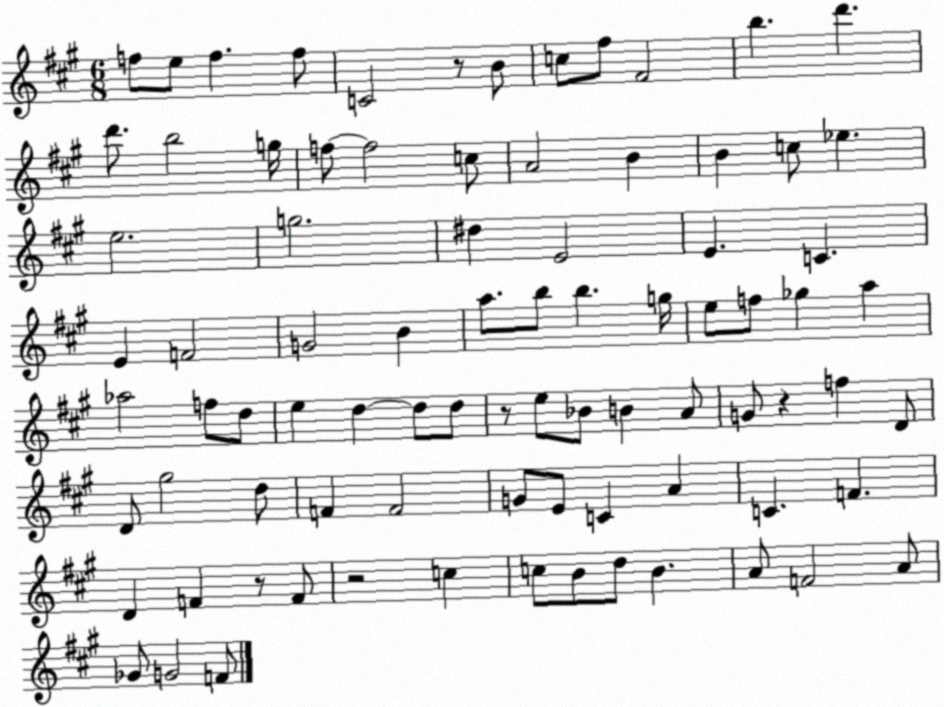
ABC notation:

X:1
T:
M:6/8
L:1/8
K:A
=f e =f3 =f | =C4 z B | =c f F4 | b3 d'3 |
d'3/2 b4 =g/2 | =f- =f4 =c | A4 B2 | B2 =c _e3 |
e6 | =g6 | ^d2 E4 | E3 =C3 |
E2 =F4 | =G4 B2 | a3/2 b b3 =g/2 | e =f _g2 a2 |
_a4 =f d | e2 d2- d d | z e _B =B2 A | =G z2 =f2 D |
D g4 d | =F2 =F4 | =G E =C2 A2 | =C3 =F3 |
D2 =F2 z =F | z4 =c2 | =c B d B3 | A =F4 A |
_G =G4 =F |]